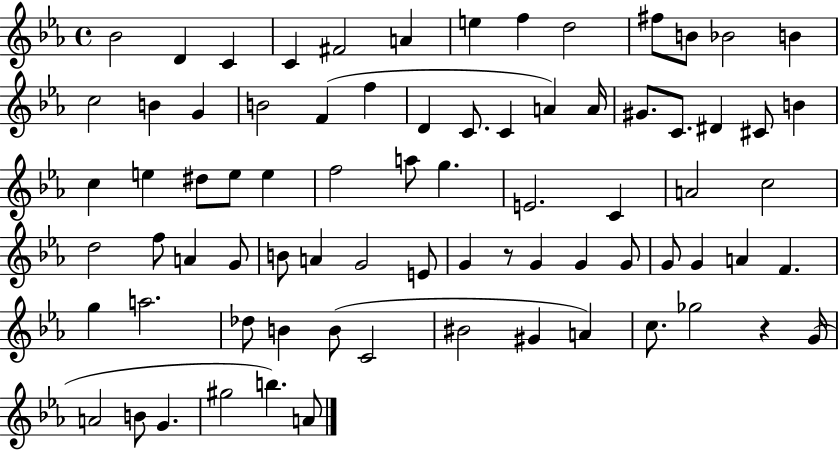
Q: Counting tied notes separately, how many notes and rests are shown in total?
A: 77